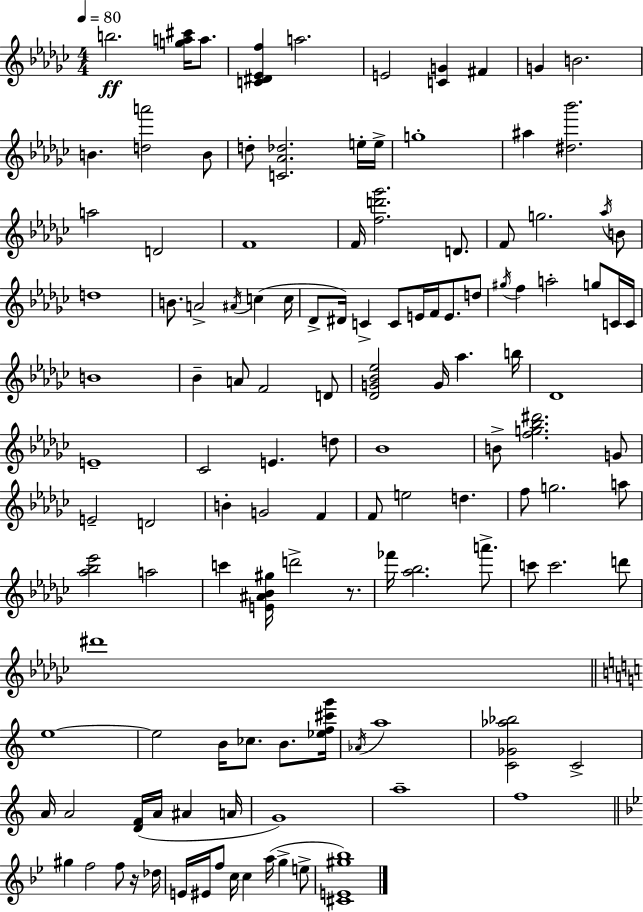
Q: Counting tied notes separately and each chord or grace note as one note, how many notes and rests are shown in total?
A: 125